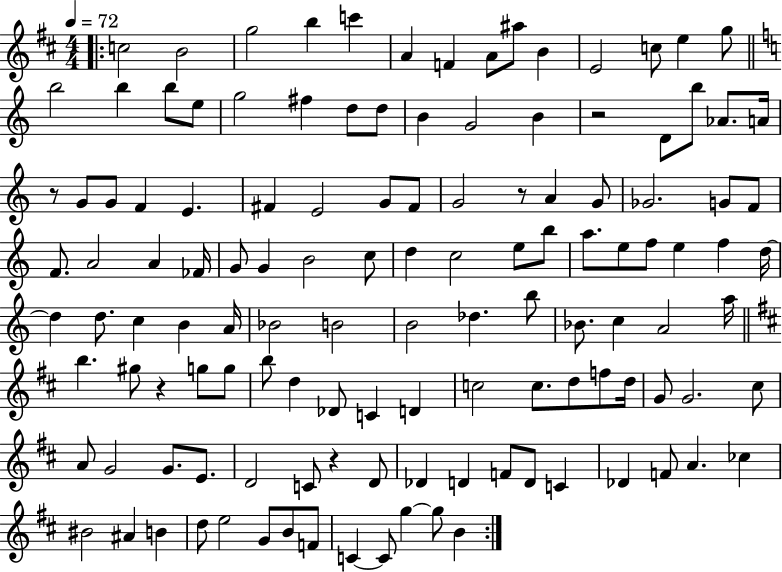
C5/h B4/h G5/h B5/q C6/q A4/q F4/q A4/e A#5/e B4/q E4/h C5/e E5/q G5/e B5/h B5/q B5/e E5/e G5/h F#5/q D5/e D5/e B4/q G4/h B4/q R/h D4/e B5/e Ab4/e. A4/s R/e G4/e G4/e F4/q E4/q. F#4/q E4/h G4/e F#4/e G4/h R/e A4/q G4/e Gb4/h. G4/e F4/e F4/e. A4/h A4/q Fb4/s G4/e G4/q B4/h C5/e D5/q C5/h E5/e B5/e A5/e. E5/e F5/e E5/q F5/q D5/s D5/q D5/e. C5/q B4/q A4/s Bb4/h B4/h B4/h Db5/q. B5/e Bb4/e. C5/q A4/h A5/s B5/q. G#5/e R/q G5/e G5/e B5/e D5/q Db4/e C4/q D4/q C5/h C5/e. D5/e F5/e D5/s G4/e G4/h. C#5/e A4/e G4/h G4/e. E4/e. D4/h C4/e R/q D4/e Db4/q D4/q F4/e D4/e C4/q Db4/q F4/e A4/q. Cb5/q B#4/h A#4/q B4/q D5/e E5/h G4/e B4/e F4/e C4/q C4/e G5/q G5/e B4/q